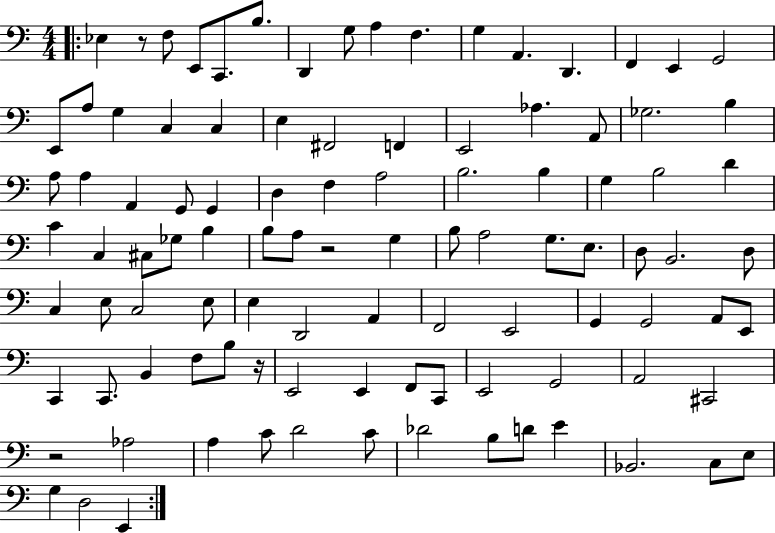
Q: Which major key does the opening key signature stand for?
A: C major